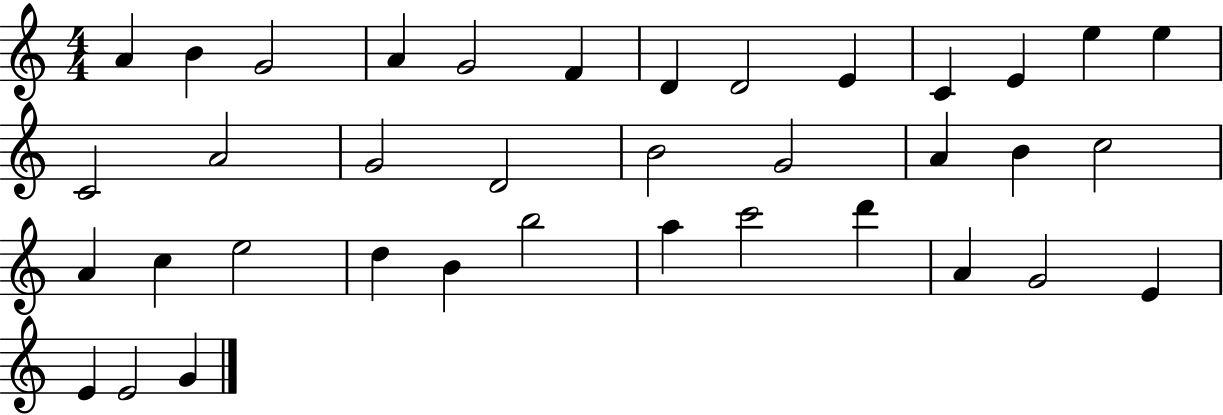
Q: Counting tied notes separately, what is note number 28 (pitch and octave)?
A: B5